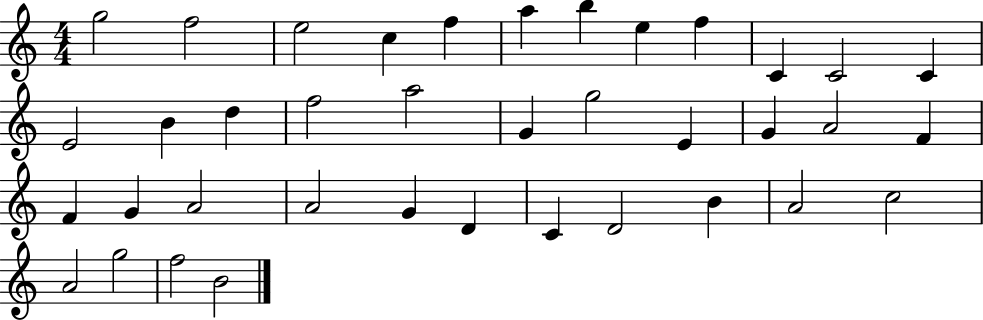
G5/h F5/h E5/h C5/q F5/q A5/q B5/q E5/q F5/q C4/q C4/h C4/q E4/h B4/q D5/q F5/h A5/h G4/q G5/h E4/q G4/q A4/h F4/q F4/q G4/q A4/h A4/h G4/q D4/q C4/q D4/h B4/q A4/h C5/h A4/h G5/h F5/h B4/h